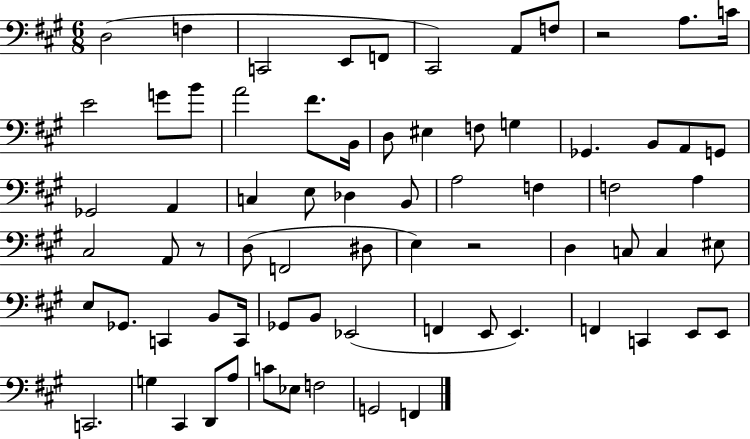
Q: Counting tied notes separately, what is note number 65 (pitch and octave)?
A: C4